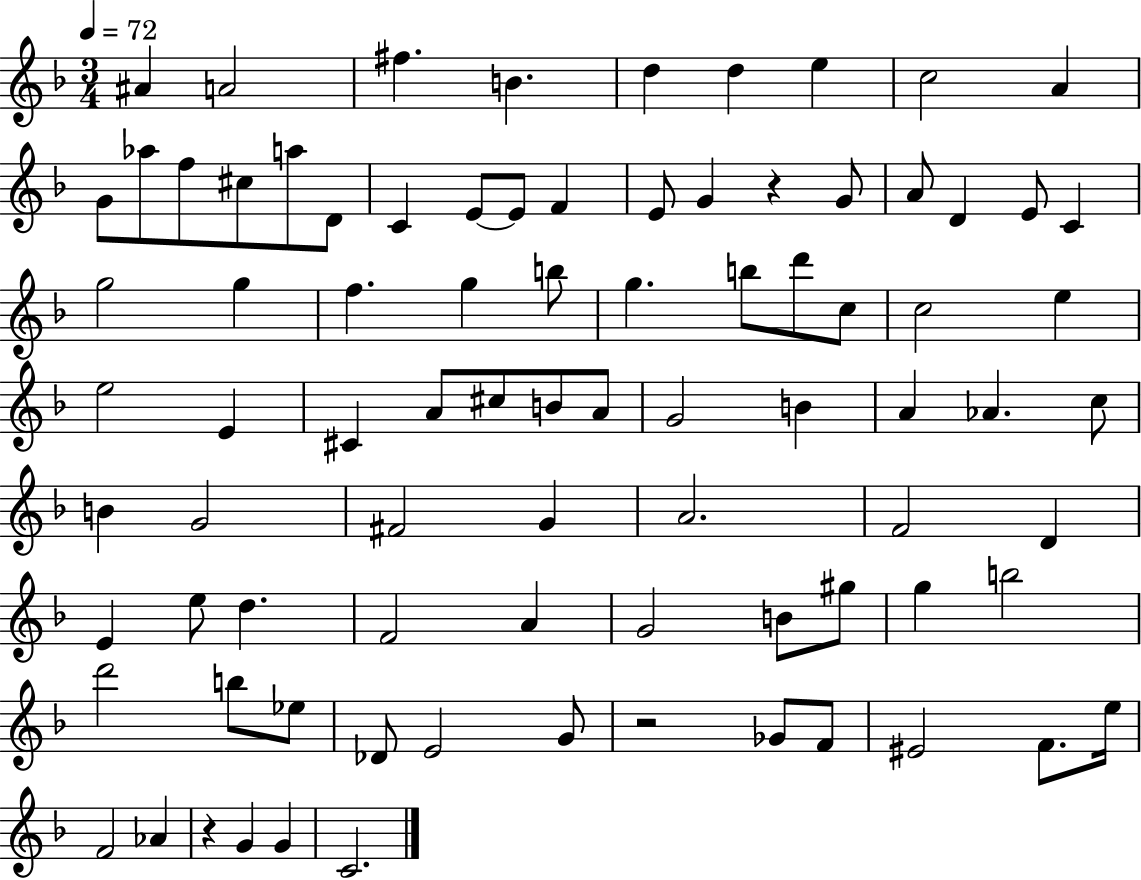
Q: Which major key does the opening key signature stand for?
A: F major